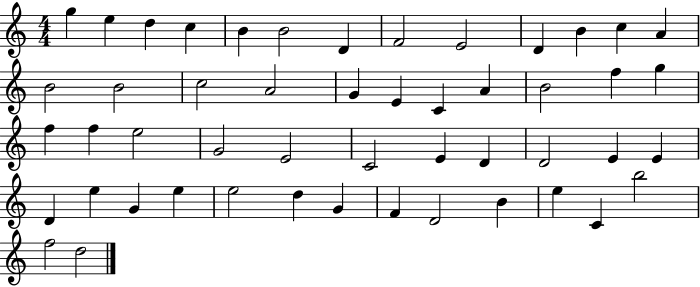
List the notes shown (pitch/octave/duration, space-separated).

G5/q E5/q D5/q C5/q B4/q B4/h D4/q F4/h E4/h D4/q B4/q C5/q A4/q B4/h B4/h C5/h A4/h G4/q E4/q C4/q A4/q B4/h F5/q G5/q F5/q F5/q E5/h G4/h E4/h C4/h E4/q D4/q D4/h E4/q E4/q D4/q E5/q G4/q E5/q E5/h D5/q G4/q F4/q D4/h B4/q E5/q C4/q B5/h F5/h D5/h